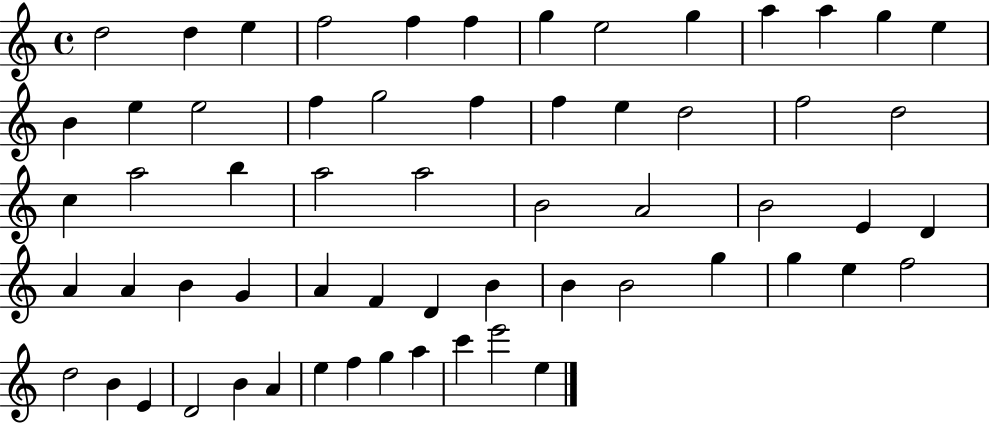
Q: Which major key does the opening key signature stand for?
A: C major